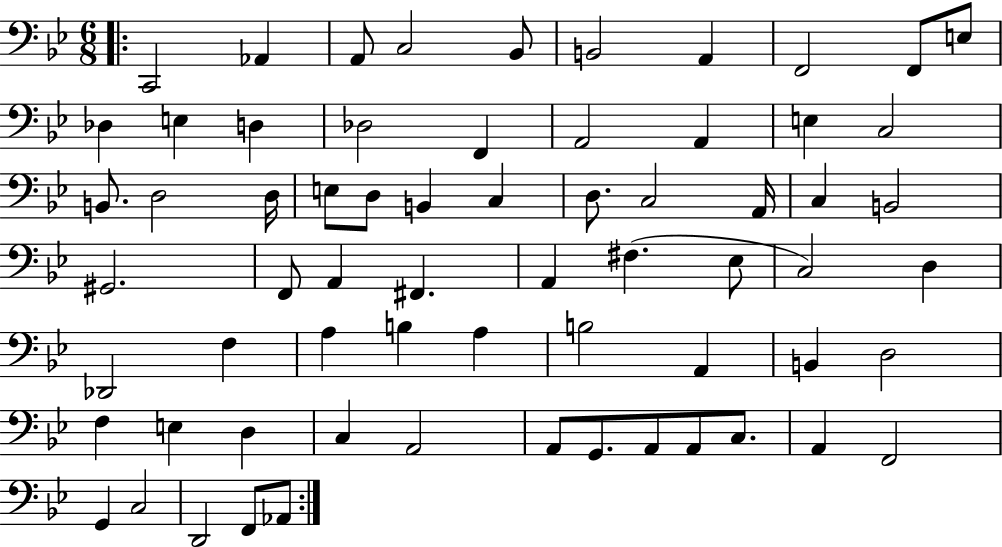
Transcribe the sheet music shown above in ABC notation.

X:1
T:
M:6/8
L:1/8
K:Bb clef=bass
|: C,,4 _A,,2 | A,, C,4 B,, | =B,,4 A,,2 | F,,4 F,, =E, |
_D,2 =E,2 =D,2 | _D,4 F,,2 | A,,4 A,,2 | =E,2 C,4 |
=B,,3/2 D,4 D,/2 | =E, D, =B,,2 C,2 | D,3/2 C,4 A,,/2 | C,2 =B,,4 |
^G,,6 | F,, A,,2 ^F,,3 | A,,2 (^F,3 E, | C,4) D,2 |
_D,,4 F,2 | A,2 =B,2 A,2 | =B,4 A,,2 | =B,,2 D,4 |
F,2 =E,2 D,2 | C,2 A,,4 | A,, G,,3/2 A,, A,, C,3/2 | A,,2 F,,4 |
G,,2 C,4 | D,,4 F,, _A,, :|